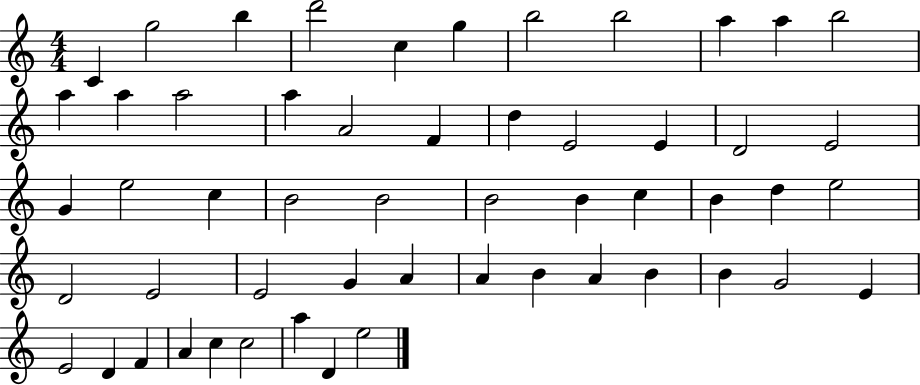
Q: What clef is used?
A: treble